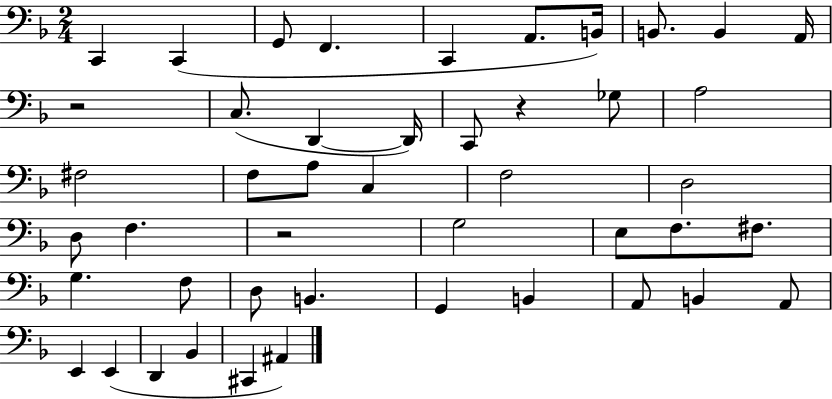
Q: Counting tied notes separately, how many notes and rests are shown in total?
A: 46